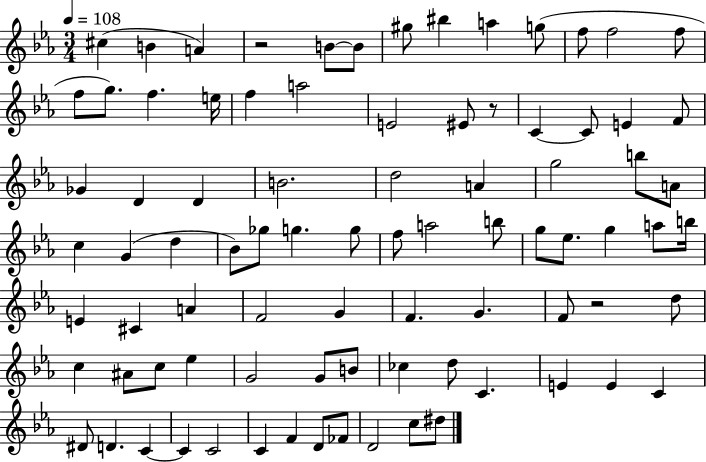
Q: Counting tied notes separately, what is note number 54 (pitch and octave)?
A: F4